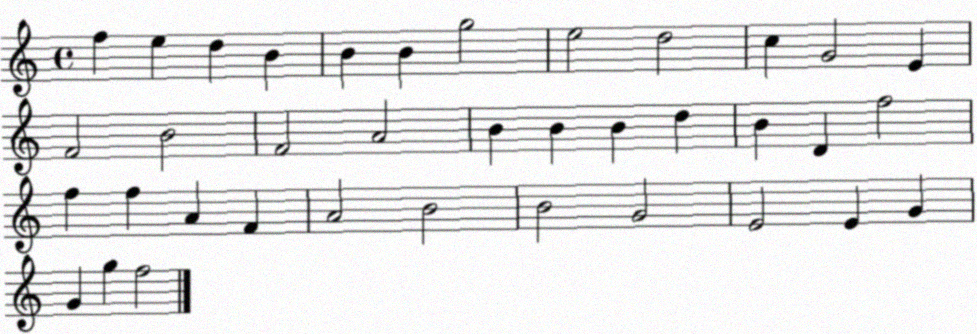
X:1
T:
M:C
L:1/8
K:C
f2 e2 d2 B2 | B2 B2 g4 | e4 d4 | c2 G4 E2 |
F4 B4 | F4 A4 | B2 B2 B2 d2 | B2 D2 f4 |
f2 f2 A2 F2 | A4 B4 | B4 G4 | E4 E2 G2 |
G2 g2 f4 |]